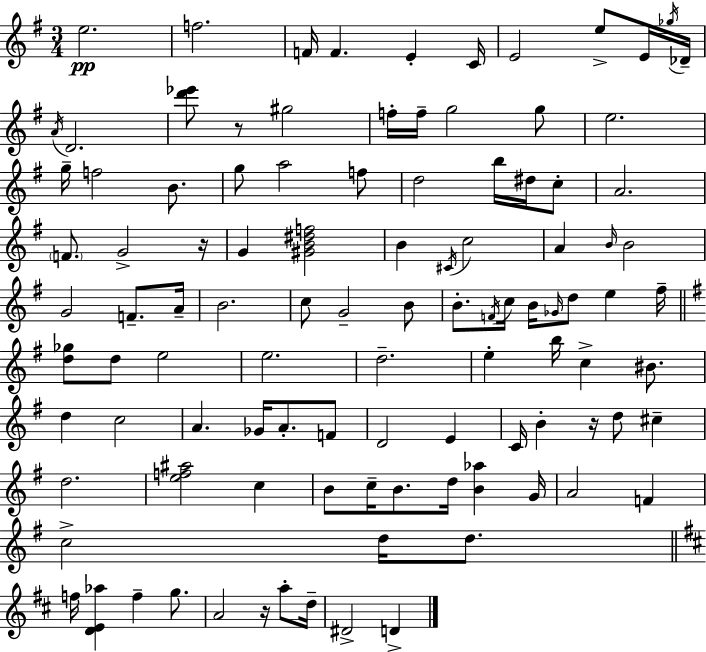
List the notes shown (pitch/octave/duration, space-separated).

E5/h. F5/h. F4/s F4/q. E4/q C4/s E4/h E5/e E4/s {Gb5/s} Db4/s {A4/s} D4/h. [D6,Eb6]/e R/e G#5/h F5/s F5/s G5/h G5/e E5/h. G5/s F5/h B4/e. G5/e A5/h F5/e D5/h B5/s D#5/s C5/e A4/h. F4/e. G4/h R/s G4/q [G#4,B4,D#5,F5]/h B4/q {C#4/s} C5/h A4/q {B4/s} B4/h G4/h F4/e. A4/s B4/h. C5/e G4/h B4/e B4/e. {F4/s} C5/s B4/s {Gb4/s} D5/e E5/q F#5/s [D5,Gb5]/e D5/e E5/h E5/h. D5/h. E5/q B5/s C5/q B#4/e. D5/q C5/h A4/q. Gb4/s A4/e. F4/e D4/h E4/q C4/s B4/q R/s D5/e C#5/q D5/h. [E5,F5,A#5]/h C5/q B4/e C5/s B4/e. D5/s [B4,Ab5]/q G4/s A4/h F4/q C5/h D5/s D5/e. F5/s [D4,E4,Ab5]/q F5/q G5/e. A4/h R/s A5/e D5/s D#4/h D4/q